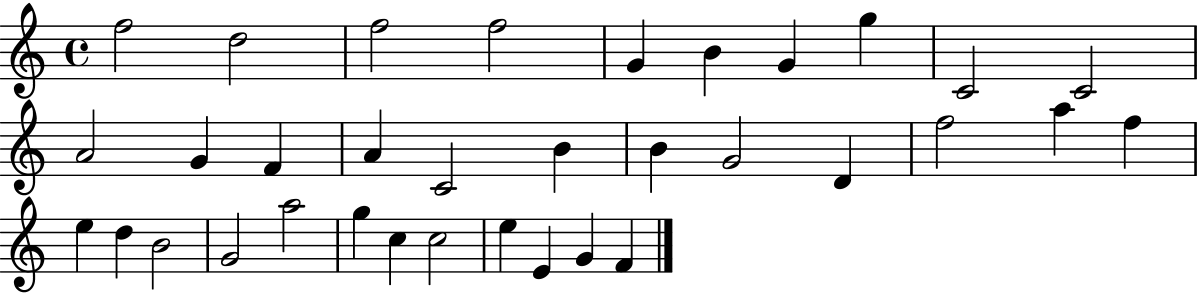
{
  \clef treble
  \time 4/4
  \defaultTimeSignature
  \key c \major
  f''2 d''2 | f''2 f''2 | g'4 b'4 g'4 g''4 | c'2 c'2 | \break a'2 g'4 f'4 | a'4 c'2 b'4 | b'4 g'2 d'4 | f''2 a''4 f''4 | \break e''4 d''4 b'2 | g'2 a''2 | g''4 c''4 c''2 | e''4 e'4 g'4 f'4 | \break \bar "|."
}